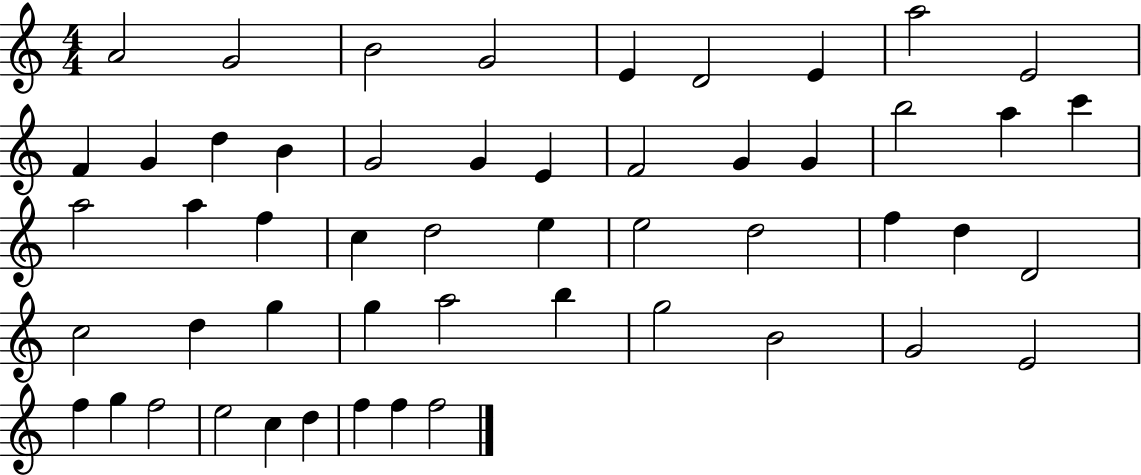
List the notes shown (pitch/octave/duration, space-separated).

A4/h G4/h B4/h G4/h E4/q D4/h E4/q A5/h E4/h F4/q G4/q D5/q B4/q G4/h G4/q E4/q F4/h G4/q G4/q B5/h A5/q C6/q A5/h A5/q F5/q C5/q D5/h E5/q E5/h D5/h F5/q D5/q D4/h C5/h D5/q G5/q G5/q A5/h B5/q G5/h B4/h G4/h E4/h F5/q G5/q F5/h E5/h C5/q D5/q F5/q F5/q F5/h